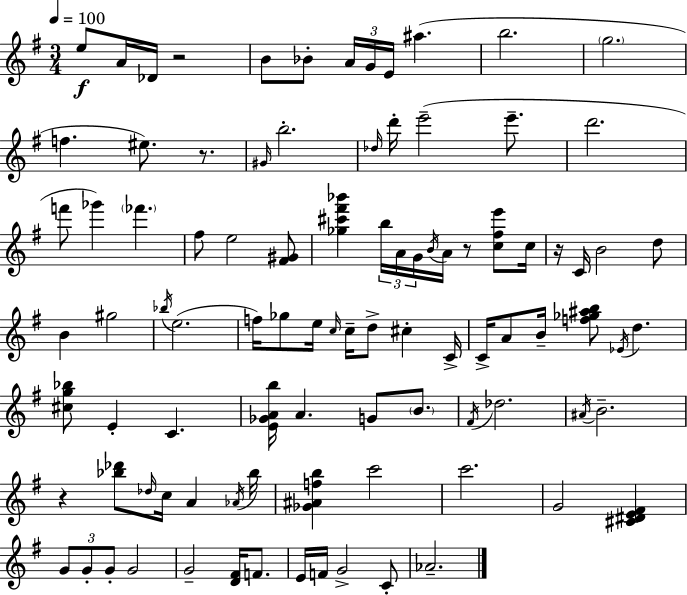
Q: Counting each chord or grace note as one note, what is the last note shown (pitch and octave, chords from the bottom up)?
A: Ab4